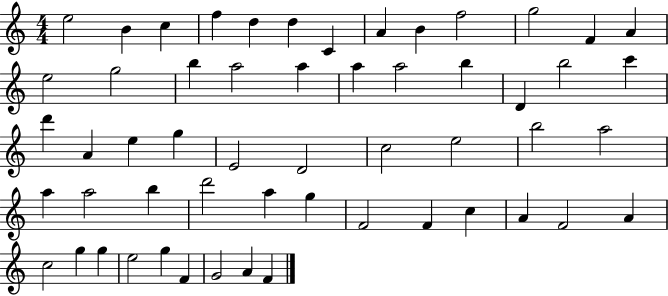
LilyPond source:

{
  \clef treble
  \numericTimeSignature
  \time 4/4
  \key c \major
  e''2 b'4 c''4 | f''4 d''4 d''4 c'4 | a'4 b'4 f''2 | g''2 f'4 a'4 | \break e''2 g''2 | b''4 a''2 a''4 | a''4 a''2 b''4 | d'4 b''2 c'''4 | \break d'''4 a'4 e''4 g''4 | e'2 d'2 | c''2 e''2 | b''2 a''2 | \break a''4 a''2 b''4 | d'''2 a''4 g''4 | f'2 f'4 c''4 | a'4 f'2 a'4 | \break c''2 g''4 g''4 | e''2 g''4 f'4 | g'2 a'4 f'4 | \bar "|."
}